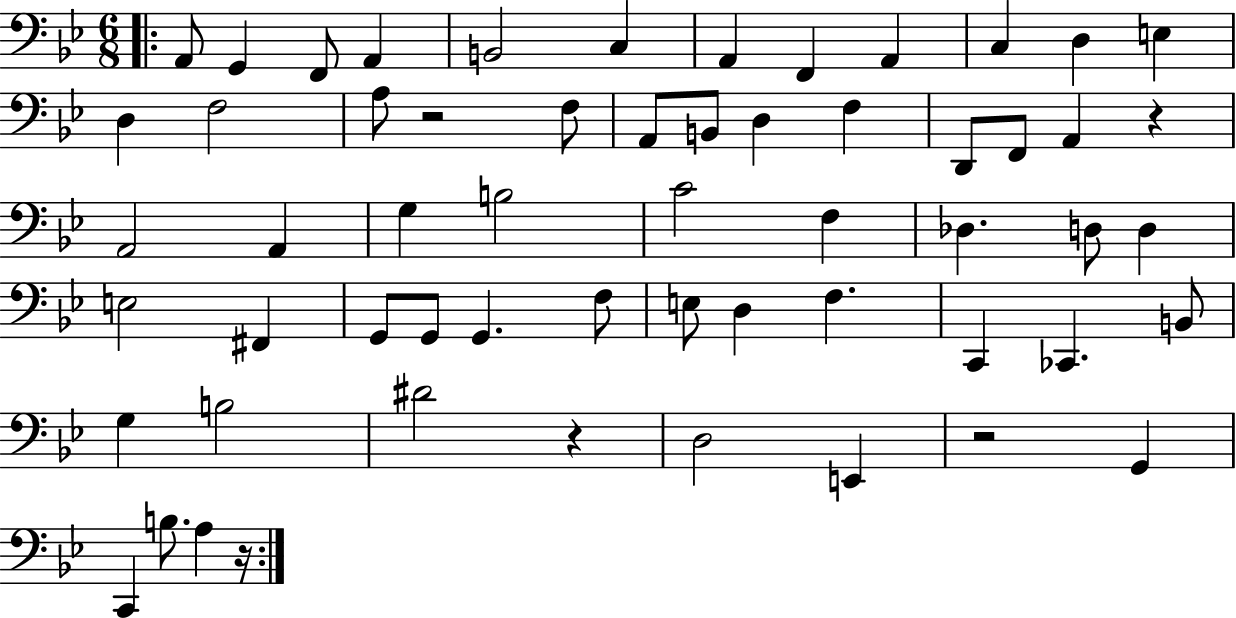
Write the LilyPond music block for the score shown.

{
  \clef bass
  \numericTimeSignature
  \time 6/8
  \key bes \major
  \repeat volta 2 { \bar ".|:" a,8 g,4 f,8 a,4 | b,2 c4 | a,4 f,4 a,4 | c4 d4 e4 | \break d4 f2 | a8 r2 f8 | a,8 b,8 d4 f4 | d,8 f,8 a,4 r4 | \break a,2 a,4 | g4 b2 | c'2 f4 | des4. d8 d4 | \break e2 fis,4 | g,8 g,8 g,4. f8 | e8 d4 f4. | c,4 ces,4. b,8 | \break g4 b2 | dis'2 r4 | d2 e,4 | r2 g,4 | \break c,4 b8. a4 r16 | }
}